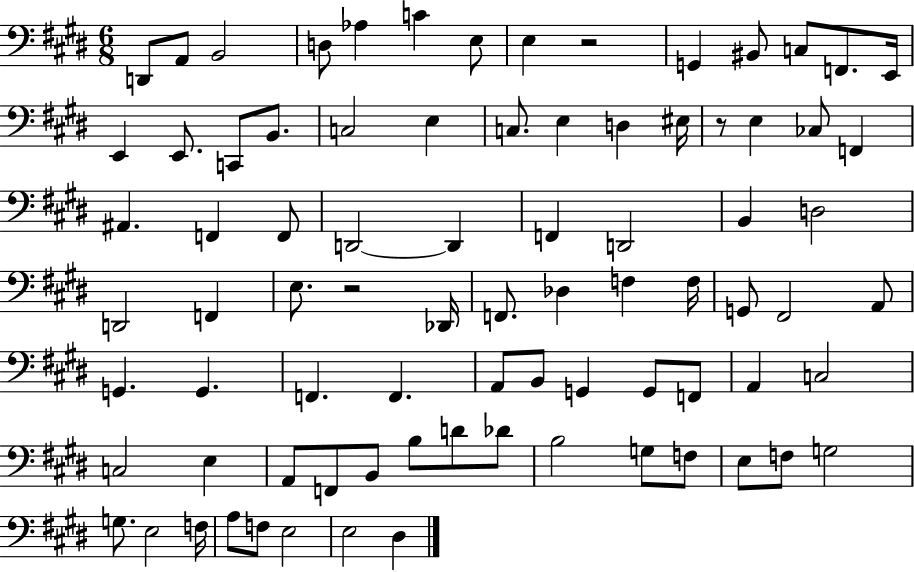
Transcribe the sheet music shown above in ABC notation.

X:1
T:
M:6/8
L:1/8
K:E clef=bass
=D,, A,, B,,4 | =D, _A,2 =C2 E, | E,2 z4 | =G,,2 ^B,, =C, =F,,3/2 E,,/2 |
E,,2 E,,3/2 =C,, B,,3/2 | =C,4 E,2 | =C,3/2 E,2 =D,2 ^E,/2 | z E,2 _C, =F,,2 |
^A,,3 =F,,2 =F,, | =D,,4- =D,,2 | =F,,2 =D,,4 | B,,2 =D,4 |
=D,,4 =F,,2 | E,3/2 z4 _D,,/2 | =F,,3/2 _D,2 =F,2 =F,/2 | =G,, F,,4 A,, |
=G,,3 =G,,3 | =F,,3 =F,,3 | A,, B,, =G,,2 =G,, =F,, | A,,2 =C,4 |
=C,4 E,2 | A,, =F,, B,, B, =D _D | B,4 =G, =F, | E, =F, =G,4 |
=G,3/2 E,4 =F,/2 | A, =F, E,4 | E,4 D,2 |]